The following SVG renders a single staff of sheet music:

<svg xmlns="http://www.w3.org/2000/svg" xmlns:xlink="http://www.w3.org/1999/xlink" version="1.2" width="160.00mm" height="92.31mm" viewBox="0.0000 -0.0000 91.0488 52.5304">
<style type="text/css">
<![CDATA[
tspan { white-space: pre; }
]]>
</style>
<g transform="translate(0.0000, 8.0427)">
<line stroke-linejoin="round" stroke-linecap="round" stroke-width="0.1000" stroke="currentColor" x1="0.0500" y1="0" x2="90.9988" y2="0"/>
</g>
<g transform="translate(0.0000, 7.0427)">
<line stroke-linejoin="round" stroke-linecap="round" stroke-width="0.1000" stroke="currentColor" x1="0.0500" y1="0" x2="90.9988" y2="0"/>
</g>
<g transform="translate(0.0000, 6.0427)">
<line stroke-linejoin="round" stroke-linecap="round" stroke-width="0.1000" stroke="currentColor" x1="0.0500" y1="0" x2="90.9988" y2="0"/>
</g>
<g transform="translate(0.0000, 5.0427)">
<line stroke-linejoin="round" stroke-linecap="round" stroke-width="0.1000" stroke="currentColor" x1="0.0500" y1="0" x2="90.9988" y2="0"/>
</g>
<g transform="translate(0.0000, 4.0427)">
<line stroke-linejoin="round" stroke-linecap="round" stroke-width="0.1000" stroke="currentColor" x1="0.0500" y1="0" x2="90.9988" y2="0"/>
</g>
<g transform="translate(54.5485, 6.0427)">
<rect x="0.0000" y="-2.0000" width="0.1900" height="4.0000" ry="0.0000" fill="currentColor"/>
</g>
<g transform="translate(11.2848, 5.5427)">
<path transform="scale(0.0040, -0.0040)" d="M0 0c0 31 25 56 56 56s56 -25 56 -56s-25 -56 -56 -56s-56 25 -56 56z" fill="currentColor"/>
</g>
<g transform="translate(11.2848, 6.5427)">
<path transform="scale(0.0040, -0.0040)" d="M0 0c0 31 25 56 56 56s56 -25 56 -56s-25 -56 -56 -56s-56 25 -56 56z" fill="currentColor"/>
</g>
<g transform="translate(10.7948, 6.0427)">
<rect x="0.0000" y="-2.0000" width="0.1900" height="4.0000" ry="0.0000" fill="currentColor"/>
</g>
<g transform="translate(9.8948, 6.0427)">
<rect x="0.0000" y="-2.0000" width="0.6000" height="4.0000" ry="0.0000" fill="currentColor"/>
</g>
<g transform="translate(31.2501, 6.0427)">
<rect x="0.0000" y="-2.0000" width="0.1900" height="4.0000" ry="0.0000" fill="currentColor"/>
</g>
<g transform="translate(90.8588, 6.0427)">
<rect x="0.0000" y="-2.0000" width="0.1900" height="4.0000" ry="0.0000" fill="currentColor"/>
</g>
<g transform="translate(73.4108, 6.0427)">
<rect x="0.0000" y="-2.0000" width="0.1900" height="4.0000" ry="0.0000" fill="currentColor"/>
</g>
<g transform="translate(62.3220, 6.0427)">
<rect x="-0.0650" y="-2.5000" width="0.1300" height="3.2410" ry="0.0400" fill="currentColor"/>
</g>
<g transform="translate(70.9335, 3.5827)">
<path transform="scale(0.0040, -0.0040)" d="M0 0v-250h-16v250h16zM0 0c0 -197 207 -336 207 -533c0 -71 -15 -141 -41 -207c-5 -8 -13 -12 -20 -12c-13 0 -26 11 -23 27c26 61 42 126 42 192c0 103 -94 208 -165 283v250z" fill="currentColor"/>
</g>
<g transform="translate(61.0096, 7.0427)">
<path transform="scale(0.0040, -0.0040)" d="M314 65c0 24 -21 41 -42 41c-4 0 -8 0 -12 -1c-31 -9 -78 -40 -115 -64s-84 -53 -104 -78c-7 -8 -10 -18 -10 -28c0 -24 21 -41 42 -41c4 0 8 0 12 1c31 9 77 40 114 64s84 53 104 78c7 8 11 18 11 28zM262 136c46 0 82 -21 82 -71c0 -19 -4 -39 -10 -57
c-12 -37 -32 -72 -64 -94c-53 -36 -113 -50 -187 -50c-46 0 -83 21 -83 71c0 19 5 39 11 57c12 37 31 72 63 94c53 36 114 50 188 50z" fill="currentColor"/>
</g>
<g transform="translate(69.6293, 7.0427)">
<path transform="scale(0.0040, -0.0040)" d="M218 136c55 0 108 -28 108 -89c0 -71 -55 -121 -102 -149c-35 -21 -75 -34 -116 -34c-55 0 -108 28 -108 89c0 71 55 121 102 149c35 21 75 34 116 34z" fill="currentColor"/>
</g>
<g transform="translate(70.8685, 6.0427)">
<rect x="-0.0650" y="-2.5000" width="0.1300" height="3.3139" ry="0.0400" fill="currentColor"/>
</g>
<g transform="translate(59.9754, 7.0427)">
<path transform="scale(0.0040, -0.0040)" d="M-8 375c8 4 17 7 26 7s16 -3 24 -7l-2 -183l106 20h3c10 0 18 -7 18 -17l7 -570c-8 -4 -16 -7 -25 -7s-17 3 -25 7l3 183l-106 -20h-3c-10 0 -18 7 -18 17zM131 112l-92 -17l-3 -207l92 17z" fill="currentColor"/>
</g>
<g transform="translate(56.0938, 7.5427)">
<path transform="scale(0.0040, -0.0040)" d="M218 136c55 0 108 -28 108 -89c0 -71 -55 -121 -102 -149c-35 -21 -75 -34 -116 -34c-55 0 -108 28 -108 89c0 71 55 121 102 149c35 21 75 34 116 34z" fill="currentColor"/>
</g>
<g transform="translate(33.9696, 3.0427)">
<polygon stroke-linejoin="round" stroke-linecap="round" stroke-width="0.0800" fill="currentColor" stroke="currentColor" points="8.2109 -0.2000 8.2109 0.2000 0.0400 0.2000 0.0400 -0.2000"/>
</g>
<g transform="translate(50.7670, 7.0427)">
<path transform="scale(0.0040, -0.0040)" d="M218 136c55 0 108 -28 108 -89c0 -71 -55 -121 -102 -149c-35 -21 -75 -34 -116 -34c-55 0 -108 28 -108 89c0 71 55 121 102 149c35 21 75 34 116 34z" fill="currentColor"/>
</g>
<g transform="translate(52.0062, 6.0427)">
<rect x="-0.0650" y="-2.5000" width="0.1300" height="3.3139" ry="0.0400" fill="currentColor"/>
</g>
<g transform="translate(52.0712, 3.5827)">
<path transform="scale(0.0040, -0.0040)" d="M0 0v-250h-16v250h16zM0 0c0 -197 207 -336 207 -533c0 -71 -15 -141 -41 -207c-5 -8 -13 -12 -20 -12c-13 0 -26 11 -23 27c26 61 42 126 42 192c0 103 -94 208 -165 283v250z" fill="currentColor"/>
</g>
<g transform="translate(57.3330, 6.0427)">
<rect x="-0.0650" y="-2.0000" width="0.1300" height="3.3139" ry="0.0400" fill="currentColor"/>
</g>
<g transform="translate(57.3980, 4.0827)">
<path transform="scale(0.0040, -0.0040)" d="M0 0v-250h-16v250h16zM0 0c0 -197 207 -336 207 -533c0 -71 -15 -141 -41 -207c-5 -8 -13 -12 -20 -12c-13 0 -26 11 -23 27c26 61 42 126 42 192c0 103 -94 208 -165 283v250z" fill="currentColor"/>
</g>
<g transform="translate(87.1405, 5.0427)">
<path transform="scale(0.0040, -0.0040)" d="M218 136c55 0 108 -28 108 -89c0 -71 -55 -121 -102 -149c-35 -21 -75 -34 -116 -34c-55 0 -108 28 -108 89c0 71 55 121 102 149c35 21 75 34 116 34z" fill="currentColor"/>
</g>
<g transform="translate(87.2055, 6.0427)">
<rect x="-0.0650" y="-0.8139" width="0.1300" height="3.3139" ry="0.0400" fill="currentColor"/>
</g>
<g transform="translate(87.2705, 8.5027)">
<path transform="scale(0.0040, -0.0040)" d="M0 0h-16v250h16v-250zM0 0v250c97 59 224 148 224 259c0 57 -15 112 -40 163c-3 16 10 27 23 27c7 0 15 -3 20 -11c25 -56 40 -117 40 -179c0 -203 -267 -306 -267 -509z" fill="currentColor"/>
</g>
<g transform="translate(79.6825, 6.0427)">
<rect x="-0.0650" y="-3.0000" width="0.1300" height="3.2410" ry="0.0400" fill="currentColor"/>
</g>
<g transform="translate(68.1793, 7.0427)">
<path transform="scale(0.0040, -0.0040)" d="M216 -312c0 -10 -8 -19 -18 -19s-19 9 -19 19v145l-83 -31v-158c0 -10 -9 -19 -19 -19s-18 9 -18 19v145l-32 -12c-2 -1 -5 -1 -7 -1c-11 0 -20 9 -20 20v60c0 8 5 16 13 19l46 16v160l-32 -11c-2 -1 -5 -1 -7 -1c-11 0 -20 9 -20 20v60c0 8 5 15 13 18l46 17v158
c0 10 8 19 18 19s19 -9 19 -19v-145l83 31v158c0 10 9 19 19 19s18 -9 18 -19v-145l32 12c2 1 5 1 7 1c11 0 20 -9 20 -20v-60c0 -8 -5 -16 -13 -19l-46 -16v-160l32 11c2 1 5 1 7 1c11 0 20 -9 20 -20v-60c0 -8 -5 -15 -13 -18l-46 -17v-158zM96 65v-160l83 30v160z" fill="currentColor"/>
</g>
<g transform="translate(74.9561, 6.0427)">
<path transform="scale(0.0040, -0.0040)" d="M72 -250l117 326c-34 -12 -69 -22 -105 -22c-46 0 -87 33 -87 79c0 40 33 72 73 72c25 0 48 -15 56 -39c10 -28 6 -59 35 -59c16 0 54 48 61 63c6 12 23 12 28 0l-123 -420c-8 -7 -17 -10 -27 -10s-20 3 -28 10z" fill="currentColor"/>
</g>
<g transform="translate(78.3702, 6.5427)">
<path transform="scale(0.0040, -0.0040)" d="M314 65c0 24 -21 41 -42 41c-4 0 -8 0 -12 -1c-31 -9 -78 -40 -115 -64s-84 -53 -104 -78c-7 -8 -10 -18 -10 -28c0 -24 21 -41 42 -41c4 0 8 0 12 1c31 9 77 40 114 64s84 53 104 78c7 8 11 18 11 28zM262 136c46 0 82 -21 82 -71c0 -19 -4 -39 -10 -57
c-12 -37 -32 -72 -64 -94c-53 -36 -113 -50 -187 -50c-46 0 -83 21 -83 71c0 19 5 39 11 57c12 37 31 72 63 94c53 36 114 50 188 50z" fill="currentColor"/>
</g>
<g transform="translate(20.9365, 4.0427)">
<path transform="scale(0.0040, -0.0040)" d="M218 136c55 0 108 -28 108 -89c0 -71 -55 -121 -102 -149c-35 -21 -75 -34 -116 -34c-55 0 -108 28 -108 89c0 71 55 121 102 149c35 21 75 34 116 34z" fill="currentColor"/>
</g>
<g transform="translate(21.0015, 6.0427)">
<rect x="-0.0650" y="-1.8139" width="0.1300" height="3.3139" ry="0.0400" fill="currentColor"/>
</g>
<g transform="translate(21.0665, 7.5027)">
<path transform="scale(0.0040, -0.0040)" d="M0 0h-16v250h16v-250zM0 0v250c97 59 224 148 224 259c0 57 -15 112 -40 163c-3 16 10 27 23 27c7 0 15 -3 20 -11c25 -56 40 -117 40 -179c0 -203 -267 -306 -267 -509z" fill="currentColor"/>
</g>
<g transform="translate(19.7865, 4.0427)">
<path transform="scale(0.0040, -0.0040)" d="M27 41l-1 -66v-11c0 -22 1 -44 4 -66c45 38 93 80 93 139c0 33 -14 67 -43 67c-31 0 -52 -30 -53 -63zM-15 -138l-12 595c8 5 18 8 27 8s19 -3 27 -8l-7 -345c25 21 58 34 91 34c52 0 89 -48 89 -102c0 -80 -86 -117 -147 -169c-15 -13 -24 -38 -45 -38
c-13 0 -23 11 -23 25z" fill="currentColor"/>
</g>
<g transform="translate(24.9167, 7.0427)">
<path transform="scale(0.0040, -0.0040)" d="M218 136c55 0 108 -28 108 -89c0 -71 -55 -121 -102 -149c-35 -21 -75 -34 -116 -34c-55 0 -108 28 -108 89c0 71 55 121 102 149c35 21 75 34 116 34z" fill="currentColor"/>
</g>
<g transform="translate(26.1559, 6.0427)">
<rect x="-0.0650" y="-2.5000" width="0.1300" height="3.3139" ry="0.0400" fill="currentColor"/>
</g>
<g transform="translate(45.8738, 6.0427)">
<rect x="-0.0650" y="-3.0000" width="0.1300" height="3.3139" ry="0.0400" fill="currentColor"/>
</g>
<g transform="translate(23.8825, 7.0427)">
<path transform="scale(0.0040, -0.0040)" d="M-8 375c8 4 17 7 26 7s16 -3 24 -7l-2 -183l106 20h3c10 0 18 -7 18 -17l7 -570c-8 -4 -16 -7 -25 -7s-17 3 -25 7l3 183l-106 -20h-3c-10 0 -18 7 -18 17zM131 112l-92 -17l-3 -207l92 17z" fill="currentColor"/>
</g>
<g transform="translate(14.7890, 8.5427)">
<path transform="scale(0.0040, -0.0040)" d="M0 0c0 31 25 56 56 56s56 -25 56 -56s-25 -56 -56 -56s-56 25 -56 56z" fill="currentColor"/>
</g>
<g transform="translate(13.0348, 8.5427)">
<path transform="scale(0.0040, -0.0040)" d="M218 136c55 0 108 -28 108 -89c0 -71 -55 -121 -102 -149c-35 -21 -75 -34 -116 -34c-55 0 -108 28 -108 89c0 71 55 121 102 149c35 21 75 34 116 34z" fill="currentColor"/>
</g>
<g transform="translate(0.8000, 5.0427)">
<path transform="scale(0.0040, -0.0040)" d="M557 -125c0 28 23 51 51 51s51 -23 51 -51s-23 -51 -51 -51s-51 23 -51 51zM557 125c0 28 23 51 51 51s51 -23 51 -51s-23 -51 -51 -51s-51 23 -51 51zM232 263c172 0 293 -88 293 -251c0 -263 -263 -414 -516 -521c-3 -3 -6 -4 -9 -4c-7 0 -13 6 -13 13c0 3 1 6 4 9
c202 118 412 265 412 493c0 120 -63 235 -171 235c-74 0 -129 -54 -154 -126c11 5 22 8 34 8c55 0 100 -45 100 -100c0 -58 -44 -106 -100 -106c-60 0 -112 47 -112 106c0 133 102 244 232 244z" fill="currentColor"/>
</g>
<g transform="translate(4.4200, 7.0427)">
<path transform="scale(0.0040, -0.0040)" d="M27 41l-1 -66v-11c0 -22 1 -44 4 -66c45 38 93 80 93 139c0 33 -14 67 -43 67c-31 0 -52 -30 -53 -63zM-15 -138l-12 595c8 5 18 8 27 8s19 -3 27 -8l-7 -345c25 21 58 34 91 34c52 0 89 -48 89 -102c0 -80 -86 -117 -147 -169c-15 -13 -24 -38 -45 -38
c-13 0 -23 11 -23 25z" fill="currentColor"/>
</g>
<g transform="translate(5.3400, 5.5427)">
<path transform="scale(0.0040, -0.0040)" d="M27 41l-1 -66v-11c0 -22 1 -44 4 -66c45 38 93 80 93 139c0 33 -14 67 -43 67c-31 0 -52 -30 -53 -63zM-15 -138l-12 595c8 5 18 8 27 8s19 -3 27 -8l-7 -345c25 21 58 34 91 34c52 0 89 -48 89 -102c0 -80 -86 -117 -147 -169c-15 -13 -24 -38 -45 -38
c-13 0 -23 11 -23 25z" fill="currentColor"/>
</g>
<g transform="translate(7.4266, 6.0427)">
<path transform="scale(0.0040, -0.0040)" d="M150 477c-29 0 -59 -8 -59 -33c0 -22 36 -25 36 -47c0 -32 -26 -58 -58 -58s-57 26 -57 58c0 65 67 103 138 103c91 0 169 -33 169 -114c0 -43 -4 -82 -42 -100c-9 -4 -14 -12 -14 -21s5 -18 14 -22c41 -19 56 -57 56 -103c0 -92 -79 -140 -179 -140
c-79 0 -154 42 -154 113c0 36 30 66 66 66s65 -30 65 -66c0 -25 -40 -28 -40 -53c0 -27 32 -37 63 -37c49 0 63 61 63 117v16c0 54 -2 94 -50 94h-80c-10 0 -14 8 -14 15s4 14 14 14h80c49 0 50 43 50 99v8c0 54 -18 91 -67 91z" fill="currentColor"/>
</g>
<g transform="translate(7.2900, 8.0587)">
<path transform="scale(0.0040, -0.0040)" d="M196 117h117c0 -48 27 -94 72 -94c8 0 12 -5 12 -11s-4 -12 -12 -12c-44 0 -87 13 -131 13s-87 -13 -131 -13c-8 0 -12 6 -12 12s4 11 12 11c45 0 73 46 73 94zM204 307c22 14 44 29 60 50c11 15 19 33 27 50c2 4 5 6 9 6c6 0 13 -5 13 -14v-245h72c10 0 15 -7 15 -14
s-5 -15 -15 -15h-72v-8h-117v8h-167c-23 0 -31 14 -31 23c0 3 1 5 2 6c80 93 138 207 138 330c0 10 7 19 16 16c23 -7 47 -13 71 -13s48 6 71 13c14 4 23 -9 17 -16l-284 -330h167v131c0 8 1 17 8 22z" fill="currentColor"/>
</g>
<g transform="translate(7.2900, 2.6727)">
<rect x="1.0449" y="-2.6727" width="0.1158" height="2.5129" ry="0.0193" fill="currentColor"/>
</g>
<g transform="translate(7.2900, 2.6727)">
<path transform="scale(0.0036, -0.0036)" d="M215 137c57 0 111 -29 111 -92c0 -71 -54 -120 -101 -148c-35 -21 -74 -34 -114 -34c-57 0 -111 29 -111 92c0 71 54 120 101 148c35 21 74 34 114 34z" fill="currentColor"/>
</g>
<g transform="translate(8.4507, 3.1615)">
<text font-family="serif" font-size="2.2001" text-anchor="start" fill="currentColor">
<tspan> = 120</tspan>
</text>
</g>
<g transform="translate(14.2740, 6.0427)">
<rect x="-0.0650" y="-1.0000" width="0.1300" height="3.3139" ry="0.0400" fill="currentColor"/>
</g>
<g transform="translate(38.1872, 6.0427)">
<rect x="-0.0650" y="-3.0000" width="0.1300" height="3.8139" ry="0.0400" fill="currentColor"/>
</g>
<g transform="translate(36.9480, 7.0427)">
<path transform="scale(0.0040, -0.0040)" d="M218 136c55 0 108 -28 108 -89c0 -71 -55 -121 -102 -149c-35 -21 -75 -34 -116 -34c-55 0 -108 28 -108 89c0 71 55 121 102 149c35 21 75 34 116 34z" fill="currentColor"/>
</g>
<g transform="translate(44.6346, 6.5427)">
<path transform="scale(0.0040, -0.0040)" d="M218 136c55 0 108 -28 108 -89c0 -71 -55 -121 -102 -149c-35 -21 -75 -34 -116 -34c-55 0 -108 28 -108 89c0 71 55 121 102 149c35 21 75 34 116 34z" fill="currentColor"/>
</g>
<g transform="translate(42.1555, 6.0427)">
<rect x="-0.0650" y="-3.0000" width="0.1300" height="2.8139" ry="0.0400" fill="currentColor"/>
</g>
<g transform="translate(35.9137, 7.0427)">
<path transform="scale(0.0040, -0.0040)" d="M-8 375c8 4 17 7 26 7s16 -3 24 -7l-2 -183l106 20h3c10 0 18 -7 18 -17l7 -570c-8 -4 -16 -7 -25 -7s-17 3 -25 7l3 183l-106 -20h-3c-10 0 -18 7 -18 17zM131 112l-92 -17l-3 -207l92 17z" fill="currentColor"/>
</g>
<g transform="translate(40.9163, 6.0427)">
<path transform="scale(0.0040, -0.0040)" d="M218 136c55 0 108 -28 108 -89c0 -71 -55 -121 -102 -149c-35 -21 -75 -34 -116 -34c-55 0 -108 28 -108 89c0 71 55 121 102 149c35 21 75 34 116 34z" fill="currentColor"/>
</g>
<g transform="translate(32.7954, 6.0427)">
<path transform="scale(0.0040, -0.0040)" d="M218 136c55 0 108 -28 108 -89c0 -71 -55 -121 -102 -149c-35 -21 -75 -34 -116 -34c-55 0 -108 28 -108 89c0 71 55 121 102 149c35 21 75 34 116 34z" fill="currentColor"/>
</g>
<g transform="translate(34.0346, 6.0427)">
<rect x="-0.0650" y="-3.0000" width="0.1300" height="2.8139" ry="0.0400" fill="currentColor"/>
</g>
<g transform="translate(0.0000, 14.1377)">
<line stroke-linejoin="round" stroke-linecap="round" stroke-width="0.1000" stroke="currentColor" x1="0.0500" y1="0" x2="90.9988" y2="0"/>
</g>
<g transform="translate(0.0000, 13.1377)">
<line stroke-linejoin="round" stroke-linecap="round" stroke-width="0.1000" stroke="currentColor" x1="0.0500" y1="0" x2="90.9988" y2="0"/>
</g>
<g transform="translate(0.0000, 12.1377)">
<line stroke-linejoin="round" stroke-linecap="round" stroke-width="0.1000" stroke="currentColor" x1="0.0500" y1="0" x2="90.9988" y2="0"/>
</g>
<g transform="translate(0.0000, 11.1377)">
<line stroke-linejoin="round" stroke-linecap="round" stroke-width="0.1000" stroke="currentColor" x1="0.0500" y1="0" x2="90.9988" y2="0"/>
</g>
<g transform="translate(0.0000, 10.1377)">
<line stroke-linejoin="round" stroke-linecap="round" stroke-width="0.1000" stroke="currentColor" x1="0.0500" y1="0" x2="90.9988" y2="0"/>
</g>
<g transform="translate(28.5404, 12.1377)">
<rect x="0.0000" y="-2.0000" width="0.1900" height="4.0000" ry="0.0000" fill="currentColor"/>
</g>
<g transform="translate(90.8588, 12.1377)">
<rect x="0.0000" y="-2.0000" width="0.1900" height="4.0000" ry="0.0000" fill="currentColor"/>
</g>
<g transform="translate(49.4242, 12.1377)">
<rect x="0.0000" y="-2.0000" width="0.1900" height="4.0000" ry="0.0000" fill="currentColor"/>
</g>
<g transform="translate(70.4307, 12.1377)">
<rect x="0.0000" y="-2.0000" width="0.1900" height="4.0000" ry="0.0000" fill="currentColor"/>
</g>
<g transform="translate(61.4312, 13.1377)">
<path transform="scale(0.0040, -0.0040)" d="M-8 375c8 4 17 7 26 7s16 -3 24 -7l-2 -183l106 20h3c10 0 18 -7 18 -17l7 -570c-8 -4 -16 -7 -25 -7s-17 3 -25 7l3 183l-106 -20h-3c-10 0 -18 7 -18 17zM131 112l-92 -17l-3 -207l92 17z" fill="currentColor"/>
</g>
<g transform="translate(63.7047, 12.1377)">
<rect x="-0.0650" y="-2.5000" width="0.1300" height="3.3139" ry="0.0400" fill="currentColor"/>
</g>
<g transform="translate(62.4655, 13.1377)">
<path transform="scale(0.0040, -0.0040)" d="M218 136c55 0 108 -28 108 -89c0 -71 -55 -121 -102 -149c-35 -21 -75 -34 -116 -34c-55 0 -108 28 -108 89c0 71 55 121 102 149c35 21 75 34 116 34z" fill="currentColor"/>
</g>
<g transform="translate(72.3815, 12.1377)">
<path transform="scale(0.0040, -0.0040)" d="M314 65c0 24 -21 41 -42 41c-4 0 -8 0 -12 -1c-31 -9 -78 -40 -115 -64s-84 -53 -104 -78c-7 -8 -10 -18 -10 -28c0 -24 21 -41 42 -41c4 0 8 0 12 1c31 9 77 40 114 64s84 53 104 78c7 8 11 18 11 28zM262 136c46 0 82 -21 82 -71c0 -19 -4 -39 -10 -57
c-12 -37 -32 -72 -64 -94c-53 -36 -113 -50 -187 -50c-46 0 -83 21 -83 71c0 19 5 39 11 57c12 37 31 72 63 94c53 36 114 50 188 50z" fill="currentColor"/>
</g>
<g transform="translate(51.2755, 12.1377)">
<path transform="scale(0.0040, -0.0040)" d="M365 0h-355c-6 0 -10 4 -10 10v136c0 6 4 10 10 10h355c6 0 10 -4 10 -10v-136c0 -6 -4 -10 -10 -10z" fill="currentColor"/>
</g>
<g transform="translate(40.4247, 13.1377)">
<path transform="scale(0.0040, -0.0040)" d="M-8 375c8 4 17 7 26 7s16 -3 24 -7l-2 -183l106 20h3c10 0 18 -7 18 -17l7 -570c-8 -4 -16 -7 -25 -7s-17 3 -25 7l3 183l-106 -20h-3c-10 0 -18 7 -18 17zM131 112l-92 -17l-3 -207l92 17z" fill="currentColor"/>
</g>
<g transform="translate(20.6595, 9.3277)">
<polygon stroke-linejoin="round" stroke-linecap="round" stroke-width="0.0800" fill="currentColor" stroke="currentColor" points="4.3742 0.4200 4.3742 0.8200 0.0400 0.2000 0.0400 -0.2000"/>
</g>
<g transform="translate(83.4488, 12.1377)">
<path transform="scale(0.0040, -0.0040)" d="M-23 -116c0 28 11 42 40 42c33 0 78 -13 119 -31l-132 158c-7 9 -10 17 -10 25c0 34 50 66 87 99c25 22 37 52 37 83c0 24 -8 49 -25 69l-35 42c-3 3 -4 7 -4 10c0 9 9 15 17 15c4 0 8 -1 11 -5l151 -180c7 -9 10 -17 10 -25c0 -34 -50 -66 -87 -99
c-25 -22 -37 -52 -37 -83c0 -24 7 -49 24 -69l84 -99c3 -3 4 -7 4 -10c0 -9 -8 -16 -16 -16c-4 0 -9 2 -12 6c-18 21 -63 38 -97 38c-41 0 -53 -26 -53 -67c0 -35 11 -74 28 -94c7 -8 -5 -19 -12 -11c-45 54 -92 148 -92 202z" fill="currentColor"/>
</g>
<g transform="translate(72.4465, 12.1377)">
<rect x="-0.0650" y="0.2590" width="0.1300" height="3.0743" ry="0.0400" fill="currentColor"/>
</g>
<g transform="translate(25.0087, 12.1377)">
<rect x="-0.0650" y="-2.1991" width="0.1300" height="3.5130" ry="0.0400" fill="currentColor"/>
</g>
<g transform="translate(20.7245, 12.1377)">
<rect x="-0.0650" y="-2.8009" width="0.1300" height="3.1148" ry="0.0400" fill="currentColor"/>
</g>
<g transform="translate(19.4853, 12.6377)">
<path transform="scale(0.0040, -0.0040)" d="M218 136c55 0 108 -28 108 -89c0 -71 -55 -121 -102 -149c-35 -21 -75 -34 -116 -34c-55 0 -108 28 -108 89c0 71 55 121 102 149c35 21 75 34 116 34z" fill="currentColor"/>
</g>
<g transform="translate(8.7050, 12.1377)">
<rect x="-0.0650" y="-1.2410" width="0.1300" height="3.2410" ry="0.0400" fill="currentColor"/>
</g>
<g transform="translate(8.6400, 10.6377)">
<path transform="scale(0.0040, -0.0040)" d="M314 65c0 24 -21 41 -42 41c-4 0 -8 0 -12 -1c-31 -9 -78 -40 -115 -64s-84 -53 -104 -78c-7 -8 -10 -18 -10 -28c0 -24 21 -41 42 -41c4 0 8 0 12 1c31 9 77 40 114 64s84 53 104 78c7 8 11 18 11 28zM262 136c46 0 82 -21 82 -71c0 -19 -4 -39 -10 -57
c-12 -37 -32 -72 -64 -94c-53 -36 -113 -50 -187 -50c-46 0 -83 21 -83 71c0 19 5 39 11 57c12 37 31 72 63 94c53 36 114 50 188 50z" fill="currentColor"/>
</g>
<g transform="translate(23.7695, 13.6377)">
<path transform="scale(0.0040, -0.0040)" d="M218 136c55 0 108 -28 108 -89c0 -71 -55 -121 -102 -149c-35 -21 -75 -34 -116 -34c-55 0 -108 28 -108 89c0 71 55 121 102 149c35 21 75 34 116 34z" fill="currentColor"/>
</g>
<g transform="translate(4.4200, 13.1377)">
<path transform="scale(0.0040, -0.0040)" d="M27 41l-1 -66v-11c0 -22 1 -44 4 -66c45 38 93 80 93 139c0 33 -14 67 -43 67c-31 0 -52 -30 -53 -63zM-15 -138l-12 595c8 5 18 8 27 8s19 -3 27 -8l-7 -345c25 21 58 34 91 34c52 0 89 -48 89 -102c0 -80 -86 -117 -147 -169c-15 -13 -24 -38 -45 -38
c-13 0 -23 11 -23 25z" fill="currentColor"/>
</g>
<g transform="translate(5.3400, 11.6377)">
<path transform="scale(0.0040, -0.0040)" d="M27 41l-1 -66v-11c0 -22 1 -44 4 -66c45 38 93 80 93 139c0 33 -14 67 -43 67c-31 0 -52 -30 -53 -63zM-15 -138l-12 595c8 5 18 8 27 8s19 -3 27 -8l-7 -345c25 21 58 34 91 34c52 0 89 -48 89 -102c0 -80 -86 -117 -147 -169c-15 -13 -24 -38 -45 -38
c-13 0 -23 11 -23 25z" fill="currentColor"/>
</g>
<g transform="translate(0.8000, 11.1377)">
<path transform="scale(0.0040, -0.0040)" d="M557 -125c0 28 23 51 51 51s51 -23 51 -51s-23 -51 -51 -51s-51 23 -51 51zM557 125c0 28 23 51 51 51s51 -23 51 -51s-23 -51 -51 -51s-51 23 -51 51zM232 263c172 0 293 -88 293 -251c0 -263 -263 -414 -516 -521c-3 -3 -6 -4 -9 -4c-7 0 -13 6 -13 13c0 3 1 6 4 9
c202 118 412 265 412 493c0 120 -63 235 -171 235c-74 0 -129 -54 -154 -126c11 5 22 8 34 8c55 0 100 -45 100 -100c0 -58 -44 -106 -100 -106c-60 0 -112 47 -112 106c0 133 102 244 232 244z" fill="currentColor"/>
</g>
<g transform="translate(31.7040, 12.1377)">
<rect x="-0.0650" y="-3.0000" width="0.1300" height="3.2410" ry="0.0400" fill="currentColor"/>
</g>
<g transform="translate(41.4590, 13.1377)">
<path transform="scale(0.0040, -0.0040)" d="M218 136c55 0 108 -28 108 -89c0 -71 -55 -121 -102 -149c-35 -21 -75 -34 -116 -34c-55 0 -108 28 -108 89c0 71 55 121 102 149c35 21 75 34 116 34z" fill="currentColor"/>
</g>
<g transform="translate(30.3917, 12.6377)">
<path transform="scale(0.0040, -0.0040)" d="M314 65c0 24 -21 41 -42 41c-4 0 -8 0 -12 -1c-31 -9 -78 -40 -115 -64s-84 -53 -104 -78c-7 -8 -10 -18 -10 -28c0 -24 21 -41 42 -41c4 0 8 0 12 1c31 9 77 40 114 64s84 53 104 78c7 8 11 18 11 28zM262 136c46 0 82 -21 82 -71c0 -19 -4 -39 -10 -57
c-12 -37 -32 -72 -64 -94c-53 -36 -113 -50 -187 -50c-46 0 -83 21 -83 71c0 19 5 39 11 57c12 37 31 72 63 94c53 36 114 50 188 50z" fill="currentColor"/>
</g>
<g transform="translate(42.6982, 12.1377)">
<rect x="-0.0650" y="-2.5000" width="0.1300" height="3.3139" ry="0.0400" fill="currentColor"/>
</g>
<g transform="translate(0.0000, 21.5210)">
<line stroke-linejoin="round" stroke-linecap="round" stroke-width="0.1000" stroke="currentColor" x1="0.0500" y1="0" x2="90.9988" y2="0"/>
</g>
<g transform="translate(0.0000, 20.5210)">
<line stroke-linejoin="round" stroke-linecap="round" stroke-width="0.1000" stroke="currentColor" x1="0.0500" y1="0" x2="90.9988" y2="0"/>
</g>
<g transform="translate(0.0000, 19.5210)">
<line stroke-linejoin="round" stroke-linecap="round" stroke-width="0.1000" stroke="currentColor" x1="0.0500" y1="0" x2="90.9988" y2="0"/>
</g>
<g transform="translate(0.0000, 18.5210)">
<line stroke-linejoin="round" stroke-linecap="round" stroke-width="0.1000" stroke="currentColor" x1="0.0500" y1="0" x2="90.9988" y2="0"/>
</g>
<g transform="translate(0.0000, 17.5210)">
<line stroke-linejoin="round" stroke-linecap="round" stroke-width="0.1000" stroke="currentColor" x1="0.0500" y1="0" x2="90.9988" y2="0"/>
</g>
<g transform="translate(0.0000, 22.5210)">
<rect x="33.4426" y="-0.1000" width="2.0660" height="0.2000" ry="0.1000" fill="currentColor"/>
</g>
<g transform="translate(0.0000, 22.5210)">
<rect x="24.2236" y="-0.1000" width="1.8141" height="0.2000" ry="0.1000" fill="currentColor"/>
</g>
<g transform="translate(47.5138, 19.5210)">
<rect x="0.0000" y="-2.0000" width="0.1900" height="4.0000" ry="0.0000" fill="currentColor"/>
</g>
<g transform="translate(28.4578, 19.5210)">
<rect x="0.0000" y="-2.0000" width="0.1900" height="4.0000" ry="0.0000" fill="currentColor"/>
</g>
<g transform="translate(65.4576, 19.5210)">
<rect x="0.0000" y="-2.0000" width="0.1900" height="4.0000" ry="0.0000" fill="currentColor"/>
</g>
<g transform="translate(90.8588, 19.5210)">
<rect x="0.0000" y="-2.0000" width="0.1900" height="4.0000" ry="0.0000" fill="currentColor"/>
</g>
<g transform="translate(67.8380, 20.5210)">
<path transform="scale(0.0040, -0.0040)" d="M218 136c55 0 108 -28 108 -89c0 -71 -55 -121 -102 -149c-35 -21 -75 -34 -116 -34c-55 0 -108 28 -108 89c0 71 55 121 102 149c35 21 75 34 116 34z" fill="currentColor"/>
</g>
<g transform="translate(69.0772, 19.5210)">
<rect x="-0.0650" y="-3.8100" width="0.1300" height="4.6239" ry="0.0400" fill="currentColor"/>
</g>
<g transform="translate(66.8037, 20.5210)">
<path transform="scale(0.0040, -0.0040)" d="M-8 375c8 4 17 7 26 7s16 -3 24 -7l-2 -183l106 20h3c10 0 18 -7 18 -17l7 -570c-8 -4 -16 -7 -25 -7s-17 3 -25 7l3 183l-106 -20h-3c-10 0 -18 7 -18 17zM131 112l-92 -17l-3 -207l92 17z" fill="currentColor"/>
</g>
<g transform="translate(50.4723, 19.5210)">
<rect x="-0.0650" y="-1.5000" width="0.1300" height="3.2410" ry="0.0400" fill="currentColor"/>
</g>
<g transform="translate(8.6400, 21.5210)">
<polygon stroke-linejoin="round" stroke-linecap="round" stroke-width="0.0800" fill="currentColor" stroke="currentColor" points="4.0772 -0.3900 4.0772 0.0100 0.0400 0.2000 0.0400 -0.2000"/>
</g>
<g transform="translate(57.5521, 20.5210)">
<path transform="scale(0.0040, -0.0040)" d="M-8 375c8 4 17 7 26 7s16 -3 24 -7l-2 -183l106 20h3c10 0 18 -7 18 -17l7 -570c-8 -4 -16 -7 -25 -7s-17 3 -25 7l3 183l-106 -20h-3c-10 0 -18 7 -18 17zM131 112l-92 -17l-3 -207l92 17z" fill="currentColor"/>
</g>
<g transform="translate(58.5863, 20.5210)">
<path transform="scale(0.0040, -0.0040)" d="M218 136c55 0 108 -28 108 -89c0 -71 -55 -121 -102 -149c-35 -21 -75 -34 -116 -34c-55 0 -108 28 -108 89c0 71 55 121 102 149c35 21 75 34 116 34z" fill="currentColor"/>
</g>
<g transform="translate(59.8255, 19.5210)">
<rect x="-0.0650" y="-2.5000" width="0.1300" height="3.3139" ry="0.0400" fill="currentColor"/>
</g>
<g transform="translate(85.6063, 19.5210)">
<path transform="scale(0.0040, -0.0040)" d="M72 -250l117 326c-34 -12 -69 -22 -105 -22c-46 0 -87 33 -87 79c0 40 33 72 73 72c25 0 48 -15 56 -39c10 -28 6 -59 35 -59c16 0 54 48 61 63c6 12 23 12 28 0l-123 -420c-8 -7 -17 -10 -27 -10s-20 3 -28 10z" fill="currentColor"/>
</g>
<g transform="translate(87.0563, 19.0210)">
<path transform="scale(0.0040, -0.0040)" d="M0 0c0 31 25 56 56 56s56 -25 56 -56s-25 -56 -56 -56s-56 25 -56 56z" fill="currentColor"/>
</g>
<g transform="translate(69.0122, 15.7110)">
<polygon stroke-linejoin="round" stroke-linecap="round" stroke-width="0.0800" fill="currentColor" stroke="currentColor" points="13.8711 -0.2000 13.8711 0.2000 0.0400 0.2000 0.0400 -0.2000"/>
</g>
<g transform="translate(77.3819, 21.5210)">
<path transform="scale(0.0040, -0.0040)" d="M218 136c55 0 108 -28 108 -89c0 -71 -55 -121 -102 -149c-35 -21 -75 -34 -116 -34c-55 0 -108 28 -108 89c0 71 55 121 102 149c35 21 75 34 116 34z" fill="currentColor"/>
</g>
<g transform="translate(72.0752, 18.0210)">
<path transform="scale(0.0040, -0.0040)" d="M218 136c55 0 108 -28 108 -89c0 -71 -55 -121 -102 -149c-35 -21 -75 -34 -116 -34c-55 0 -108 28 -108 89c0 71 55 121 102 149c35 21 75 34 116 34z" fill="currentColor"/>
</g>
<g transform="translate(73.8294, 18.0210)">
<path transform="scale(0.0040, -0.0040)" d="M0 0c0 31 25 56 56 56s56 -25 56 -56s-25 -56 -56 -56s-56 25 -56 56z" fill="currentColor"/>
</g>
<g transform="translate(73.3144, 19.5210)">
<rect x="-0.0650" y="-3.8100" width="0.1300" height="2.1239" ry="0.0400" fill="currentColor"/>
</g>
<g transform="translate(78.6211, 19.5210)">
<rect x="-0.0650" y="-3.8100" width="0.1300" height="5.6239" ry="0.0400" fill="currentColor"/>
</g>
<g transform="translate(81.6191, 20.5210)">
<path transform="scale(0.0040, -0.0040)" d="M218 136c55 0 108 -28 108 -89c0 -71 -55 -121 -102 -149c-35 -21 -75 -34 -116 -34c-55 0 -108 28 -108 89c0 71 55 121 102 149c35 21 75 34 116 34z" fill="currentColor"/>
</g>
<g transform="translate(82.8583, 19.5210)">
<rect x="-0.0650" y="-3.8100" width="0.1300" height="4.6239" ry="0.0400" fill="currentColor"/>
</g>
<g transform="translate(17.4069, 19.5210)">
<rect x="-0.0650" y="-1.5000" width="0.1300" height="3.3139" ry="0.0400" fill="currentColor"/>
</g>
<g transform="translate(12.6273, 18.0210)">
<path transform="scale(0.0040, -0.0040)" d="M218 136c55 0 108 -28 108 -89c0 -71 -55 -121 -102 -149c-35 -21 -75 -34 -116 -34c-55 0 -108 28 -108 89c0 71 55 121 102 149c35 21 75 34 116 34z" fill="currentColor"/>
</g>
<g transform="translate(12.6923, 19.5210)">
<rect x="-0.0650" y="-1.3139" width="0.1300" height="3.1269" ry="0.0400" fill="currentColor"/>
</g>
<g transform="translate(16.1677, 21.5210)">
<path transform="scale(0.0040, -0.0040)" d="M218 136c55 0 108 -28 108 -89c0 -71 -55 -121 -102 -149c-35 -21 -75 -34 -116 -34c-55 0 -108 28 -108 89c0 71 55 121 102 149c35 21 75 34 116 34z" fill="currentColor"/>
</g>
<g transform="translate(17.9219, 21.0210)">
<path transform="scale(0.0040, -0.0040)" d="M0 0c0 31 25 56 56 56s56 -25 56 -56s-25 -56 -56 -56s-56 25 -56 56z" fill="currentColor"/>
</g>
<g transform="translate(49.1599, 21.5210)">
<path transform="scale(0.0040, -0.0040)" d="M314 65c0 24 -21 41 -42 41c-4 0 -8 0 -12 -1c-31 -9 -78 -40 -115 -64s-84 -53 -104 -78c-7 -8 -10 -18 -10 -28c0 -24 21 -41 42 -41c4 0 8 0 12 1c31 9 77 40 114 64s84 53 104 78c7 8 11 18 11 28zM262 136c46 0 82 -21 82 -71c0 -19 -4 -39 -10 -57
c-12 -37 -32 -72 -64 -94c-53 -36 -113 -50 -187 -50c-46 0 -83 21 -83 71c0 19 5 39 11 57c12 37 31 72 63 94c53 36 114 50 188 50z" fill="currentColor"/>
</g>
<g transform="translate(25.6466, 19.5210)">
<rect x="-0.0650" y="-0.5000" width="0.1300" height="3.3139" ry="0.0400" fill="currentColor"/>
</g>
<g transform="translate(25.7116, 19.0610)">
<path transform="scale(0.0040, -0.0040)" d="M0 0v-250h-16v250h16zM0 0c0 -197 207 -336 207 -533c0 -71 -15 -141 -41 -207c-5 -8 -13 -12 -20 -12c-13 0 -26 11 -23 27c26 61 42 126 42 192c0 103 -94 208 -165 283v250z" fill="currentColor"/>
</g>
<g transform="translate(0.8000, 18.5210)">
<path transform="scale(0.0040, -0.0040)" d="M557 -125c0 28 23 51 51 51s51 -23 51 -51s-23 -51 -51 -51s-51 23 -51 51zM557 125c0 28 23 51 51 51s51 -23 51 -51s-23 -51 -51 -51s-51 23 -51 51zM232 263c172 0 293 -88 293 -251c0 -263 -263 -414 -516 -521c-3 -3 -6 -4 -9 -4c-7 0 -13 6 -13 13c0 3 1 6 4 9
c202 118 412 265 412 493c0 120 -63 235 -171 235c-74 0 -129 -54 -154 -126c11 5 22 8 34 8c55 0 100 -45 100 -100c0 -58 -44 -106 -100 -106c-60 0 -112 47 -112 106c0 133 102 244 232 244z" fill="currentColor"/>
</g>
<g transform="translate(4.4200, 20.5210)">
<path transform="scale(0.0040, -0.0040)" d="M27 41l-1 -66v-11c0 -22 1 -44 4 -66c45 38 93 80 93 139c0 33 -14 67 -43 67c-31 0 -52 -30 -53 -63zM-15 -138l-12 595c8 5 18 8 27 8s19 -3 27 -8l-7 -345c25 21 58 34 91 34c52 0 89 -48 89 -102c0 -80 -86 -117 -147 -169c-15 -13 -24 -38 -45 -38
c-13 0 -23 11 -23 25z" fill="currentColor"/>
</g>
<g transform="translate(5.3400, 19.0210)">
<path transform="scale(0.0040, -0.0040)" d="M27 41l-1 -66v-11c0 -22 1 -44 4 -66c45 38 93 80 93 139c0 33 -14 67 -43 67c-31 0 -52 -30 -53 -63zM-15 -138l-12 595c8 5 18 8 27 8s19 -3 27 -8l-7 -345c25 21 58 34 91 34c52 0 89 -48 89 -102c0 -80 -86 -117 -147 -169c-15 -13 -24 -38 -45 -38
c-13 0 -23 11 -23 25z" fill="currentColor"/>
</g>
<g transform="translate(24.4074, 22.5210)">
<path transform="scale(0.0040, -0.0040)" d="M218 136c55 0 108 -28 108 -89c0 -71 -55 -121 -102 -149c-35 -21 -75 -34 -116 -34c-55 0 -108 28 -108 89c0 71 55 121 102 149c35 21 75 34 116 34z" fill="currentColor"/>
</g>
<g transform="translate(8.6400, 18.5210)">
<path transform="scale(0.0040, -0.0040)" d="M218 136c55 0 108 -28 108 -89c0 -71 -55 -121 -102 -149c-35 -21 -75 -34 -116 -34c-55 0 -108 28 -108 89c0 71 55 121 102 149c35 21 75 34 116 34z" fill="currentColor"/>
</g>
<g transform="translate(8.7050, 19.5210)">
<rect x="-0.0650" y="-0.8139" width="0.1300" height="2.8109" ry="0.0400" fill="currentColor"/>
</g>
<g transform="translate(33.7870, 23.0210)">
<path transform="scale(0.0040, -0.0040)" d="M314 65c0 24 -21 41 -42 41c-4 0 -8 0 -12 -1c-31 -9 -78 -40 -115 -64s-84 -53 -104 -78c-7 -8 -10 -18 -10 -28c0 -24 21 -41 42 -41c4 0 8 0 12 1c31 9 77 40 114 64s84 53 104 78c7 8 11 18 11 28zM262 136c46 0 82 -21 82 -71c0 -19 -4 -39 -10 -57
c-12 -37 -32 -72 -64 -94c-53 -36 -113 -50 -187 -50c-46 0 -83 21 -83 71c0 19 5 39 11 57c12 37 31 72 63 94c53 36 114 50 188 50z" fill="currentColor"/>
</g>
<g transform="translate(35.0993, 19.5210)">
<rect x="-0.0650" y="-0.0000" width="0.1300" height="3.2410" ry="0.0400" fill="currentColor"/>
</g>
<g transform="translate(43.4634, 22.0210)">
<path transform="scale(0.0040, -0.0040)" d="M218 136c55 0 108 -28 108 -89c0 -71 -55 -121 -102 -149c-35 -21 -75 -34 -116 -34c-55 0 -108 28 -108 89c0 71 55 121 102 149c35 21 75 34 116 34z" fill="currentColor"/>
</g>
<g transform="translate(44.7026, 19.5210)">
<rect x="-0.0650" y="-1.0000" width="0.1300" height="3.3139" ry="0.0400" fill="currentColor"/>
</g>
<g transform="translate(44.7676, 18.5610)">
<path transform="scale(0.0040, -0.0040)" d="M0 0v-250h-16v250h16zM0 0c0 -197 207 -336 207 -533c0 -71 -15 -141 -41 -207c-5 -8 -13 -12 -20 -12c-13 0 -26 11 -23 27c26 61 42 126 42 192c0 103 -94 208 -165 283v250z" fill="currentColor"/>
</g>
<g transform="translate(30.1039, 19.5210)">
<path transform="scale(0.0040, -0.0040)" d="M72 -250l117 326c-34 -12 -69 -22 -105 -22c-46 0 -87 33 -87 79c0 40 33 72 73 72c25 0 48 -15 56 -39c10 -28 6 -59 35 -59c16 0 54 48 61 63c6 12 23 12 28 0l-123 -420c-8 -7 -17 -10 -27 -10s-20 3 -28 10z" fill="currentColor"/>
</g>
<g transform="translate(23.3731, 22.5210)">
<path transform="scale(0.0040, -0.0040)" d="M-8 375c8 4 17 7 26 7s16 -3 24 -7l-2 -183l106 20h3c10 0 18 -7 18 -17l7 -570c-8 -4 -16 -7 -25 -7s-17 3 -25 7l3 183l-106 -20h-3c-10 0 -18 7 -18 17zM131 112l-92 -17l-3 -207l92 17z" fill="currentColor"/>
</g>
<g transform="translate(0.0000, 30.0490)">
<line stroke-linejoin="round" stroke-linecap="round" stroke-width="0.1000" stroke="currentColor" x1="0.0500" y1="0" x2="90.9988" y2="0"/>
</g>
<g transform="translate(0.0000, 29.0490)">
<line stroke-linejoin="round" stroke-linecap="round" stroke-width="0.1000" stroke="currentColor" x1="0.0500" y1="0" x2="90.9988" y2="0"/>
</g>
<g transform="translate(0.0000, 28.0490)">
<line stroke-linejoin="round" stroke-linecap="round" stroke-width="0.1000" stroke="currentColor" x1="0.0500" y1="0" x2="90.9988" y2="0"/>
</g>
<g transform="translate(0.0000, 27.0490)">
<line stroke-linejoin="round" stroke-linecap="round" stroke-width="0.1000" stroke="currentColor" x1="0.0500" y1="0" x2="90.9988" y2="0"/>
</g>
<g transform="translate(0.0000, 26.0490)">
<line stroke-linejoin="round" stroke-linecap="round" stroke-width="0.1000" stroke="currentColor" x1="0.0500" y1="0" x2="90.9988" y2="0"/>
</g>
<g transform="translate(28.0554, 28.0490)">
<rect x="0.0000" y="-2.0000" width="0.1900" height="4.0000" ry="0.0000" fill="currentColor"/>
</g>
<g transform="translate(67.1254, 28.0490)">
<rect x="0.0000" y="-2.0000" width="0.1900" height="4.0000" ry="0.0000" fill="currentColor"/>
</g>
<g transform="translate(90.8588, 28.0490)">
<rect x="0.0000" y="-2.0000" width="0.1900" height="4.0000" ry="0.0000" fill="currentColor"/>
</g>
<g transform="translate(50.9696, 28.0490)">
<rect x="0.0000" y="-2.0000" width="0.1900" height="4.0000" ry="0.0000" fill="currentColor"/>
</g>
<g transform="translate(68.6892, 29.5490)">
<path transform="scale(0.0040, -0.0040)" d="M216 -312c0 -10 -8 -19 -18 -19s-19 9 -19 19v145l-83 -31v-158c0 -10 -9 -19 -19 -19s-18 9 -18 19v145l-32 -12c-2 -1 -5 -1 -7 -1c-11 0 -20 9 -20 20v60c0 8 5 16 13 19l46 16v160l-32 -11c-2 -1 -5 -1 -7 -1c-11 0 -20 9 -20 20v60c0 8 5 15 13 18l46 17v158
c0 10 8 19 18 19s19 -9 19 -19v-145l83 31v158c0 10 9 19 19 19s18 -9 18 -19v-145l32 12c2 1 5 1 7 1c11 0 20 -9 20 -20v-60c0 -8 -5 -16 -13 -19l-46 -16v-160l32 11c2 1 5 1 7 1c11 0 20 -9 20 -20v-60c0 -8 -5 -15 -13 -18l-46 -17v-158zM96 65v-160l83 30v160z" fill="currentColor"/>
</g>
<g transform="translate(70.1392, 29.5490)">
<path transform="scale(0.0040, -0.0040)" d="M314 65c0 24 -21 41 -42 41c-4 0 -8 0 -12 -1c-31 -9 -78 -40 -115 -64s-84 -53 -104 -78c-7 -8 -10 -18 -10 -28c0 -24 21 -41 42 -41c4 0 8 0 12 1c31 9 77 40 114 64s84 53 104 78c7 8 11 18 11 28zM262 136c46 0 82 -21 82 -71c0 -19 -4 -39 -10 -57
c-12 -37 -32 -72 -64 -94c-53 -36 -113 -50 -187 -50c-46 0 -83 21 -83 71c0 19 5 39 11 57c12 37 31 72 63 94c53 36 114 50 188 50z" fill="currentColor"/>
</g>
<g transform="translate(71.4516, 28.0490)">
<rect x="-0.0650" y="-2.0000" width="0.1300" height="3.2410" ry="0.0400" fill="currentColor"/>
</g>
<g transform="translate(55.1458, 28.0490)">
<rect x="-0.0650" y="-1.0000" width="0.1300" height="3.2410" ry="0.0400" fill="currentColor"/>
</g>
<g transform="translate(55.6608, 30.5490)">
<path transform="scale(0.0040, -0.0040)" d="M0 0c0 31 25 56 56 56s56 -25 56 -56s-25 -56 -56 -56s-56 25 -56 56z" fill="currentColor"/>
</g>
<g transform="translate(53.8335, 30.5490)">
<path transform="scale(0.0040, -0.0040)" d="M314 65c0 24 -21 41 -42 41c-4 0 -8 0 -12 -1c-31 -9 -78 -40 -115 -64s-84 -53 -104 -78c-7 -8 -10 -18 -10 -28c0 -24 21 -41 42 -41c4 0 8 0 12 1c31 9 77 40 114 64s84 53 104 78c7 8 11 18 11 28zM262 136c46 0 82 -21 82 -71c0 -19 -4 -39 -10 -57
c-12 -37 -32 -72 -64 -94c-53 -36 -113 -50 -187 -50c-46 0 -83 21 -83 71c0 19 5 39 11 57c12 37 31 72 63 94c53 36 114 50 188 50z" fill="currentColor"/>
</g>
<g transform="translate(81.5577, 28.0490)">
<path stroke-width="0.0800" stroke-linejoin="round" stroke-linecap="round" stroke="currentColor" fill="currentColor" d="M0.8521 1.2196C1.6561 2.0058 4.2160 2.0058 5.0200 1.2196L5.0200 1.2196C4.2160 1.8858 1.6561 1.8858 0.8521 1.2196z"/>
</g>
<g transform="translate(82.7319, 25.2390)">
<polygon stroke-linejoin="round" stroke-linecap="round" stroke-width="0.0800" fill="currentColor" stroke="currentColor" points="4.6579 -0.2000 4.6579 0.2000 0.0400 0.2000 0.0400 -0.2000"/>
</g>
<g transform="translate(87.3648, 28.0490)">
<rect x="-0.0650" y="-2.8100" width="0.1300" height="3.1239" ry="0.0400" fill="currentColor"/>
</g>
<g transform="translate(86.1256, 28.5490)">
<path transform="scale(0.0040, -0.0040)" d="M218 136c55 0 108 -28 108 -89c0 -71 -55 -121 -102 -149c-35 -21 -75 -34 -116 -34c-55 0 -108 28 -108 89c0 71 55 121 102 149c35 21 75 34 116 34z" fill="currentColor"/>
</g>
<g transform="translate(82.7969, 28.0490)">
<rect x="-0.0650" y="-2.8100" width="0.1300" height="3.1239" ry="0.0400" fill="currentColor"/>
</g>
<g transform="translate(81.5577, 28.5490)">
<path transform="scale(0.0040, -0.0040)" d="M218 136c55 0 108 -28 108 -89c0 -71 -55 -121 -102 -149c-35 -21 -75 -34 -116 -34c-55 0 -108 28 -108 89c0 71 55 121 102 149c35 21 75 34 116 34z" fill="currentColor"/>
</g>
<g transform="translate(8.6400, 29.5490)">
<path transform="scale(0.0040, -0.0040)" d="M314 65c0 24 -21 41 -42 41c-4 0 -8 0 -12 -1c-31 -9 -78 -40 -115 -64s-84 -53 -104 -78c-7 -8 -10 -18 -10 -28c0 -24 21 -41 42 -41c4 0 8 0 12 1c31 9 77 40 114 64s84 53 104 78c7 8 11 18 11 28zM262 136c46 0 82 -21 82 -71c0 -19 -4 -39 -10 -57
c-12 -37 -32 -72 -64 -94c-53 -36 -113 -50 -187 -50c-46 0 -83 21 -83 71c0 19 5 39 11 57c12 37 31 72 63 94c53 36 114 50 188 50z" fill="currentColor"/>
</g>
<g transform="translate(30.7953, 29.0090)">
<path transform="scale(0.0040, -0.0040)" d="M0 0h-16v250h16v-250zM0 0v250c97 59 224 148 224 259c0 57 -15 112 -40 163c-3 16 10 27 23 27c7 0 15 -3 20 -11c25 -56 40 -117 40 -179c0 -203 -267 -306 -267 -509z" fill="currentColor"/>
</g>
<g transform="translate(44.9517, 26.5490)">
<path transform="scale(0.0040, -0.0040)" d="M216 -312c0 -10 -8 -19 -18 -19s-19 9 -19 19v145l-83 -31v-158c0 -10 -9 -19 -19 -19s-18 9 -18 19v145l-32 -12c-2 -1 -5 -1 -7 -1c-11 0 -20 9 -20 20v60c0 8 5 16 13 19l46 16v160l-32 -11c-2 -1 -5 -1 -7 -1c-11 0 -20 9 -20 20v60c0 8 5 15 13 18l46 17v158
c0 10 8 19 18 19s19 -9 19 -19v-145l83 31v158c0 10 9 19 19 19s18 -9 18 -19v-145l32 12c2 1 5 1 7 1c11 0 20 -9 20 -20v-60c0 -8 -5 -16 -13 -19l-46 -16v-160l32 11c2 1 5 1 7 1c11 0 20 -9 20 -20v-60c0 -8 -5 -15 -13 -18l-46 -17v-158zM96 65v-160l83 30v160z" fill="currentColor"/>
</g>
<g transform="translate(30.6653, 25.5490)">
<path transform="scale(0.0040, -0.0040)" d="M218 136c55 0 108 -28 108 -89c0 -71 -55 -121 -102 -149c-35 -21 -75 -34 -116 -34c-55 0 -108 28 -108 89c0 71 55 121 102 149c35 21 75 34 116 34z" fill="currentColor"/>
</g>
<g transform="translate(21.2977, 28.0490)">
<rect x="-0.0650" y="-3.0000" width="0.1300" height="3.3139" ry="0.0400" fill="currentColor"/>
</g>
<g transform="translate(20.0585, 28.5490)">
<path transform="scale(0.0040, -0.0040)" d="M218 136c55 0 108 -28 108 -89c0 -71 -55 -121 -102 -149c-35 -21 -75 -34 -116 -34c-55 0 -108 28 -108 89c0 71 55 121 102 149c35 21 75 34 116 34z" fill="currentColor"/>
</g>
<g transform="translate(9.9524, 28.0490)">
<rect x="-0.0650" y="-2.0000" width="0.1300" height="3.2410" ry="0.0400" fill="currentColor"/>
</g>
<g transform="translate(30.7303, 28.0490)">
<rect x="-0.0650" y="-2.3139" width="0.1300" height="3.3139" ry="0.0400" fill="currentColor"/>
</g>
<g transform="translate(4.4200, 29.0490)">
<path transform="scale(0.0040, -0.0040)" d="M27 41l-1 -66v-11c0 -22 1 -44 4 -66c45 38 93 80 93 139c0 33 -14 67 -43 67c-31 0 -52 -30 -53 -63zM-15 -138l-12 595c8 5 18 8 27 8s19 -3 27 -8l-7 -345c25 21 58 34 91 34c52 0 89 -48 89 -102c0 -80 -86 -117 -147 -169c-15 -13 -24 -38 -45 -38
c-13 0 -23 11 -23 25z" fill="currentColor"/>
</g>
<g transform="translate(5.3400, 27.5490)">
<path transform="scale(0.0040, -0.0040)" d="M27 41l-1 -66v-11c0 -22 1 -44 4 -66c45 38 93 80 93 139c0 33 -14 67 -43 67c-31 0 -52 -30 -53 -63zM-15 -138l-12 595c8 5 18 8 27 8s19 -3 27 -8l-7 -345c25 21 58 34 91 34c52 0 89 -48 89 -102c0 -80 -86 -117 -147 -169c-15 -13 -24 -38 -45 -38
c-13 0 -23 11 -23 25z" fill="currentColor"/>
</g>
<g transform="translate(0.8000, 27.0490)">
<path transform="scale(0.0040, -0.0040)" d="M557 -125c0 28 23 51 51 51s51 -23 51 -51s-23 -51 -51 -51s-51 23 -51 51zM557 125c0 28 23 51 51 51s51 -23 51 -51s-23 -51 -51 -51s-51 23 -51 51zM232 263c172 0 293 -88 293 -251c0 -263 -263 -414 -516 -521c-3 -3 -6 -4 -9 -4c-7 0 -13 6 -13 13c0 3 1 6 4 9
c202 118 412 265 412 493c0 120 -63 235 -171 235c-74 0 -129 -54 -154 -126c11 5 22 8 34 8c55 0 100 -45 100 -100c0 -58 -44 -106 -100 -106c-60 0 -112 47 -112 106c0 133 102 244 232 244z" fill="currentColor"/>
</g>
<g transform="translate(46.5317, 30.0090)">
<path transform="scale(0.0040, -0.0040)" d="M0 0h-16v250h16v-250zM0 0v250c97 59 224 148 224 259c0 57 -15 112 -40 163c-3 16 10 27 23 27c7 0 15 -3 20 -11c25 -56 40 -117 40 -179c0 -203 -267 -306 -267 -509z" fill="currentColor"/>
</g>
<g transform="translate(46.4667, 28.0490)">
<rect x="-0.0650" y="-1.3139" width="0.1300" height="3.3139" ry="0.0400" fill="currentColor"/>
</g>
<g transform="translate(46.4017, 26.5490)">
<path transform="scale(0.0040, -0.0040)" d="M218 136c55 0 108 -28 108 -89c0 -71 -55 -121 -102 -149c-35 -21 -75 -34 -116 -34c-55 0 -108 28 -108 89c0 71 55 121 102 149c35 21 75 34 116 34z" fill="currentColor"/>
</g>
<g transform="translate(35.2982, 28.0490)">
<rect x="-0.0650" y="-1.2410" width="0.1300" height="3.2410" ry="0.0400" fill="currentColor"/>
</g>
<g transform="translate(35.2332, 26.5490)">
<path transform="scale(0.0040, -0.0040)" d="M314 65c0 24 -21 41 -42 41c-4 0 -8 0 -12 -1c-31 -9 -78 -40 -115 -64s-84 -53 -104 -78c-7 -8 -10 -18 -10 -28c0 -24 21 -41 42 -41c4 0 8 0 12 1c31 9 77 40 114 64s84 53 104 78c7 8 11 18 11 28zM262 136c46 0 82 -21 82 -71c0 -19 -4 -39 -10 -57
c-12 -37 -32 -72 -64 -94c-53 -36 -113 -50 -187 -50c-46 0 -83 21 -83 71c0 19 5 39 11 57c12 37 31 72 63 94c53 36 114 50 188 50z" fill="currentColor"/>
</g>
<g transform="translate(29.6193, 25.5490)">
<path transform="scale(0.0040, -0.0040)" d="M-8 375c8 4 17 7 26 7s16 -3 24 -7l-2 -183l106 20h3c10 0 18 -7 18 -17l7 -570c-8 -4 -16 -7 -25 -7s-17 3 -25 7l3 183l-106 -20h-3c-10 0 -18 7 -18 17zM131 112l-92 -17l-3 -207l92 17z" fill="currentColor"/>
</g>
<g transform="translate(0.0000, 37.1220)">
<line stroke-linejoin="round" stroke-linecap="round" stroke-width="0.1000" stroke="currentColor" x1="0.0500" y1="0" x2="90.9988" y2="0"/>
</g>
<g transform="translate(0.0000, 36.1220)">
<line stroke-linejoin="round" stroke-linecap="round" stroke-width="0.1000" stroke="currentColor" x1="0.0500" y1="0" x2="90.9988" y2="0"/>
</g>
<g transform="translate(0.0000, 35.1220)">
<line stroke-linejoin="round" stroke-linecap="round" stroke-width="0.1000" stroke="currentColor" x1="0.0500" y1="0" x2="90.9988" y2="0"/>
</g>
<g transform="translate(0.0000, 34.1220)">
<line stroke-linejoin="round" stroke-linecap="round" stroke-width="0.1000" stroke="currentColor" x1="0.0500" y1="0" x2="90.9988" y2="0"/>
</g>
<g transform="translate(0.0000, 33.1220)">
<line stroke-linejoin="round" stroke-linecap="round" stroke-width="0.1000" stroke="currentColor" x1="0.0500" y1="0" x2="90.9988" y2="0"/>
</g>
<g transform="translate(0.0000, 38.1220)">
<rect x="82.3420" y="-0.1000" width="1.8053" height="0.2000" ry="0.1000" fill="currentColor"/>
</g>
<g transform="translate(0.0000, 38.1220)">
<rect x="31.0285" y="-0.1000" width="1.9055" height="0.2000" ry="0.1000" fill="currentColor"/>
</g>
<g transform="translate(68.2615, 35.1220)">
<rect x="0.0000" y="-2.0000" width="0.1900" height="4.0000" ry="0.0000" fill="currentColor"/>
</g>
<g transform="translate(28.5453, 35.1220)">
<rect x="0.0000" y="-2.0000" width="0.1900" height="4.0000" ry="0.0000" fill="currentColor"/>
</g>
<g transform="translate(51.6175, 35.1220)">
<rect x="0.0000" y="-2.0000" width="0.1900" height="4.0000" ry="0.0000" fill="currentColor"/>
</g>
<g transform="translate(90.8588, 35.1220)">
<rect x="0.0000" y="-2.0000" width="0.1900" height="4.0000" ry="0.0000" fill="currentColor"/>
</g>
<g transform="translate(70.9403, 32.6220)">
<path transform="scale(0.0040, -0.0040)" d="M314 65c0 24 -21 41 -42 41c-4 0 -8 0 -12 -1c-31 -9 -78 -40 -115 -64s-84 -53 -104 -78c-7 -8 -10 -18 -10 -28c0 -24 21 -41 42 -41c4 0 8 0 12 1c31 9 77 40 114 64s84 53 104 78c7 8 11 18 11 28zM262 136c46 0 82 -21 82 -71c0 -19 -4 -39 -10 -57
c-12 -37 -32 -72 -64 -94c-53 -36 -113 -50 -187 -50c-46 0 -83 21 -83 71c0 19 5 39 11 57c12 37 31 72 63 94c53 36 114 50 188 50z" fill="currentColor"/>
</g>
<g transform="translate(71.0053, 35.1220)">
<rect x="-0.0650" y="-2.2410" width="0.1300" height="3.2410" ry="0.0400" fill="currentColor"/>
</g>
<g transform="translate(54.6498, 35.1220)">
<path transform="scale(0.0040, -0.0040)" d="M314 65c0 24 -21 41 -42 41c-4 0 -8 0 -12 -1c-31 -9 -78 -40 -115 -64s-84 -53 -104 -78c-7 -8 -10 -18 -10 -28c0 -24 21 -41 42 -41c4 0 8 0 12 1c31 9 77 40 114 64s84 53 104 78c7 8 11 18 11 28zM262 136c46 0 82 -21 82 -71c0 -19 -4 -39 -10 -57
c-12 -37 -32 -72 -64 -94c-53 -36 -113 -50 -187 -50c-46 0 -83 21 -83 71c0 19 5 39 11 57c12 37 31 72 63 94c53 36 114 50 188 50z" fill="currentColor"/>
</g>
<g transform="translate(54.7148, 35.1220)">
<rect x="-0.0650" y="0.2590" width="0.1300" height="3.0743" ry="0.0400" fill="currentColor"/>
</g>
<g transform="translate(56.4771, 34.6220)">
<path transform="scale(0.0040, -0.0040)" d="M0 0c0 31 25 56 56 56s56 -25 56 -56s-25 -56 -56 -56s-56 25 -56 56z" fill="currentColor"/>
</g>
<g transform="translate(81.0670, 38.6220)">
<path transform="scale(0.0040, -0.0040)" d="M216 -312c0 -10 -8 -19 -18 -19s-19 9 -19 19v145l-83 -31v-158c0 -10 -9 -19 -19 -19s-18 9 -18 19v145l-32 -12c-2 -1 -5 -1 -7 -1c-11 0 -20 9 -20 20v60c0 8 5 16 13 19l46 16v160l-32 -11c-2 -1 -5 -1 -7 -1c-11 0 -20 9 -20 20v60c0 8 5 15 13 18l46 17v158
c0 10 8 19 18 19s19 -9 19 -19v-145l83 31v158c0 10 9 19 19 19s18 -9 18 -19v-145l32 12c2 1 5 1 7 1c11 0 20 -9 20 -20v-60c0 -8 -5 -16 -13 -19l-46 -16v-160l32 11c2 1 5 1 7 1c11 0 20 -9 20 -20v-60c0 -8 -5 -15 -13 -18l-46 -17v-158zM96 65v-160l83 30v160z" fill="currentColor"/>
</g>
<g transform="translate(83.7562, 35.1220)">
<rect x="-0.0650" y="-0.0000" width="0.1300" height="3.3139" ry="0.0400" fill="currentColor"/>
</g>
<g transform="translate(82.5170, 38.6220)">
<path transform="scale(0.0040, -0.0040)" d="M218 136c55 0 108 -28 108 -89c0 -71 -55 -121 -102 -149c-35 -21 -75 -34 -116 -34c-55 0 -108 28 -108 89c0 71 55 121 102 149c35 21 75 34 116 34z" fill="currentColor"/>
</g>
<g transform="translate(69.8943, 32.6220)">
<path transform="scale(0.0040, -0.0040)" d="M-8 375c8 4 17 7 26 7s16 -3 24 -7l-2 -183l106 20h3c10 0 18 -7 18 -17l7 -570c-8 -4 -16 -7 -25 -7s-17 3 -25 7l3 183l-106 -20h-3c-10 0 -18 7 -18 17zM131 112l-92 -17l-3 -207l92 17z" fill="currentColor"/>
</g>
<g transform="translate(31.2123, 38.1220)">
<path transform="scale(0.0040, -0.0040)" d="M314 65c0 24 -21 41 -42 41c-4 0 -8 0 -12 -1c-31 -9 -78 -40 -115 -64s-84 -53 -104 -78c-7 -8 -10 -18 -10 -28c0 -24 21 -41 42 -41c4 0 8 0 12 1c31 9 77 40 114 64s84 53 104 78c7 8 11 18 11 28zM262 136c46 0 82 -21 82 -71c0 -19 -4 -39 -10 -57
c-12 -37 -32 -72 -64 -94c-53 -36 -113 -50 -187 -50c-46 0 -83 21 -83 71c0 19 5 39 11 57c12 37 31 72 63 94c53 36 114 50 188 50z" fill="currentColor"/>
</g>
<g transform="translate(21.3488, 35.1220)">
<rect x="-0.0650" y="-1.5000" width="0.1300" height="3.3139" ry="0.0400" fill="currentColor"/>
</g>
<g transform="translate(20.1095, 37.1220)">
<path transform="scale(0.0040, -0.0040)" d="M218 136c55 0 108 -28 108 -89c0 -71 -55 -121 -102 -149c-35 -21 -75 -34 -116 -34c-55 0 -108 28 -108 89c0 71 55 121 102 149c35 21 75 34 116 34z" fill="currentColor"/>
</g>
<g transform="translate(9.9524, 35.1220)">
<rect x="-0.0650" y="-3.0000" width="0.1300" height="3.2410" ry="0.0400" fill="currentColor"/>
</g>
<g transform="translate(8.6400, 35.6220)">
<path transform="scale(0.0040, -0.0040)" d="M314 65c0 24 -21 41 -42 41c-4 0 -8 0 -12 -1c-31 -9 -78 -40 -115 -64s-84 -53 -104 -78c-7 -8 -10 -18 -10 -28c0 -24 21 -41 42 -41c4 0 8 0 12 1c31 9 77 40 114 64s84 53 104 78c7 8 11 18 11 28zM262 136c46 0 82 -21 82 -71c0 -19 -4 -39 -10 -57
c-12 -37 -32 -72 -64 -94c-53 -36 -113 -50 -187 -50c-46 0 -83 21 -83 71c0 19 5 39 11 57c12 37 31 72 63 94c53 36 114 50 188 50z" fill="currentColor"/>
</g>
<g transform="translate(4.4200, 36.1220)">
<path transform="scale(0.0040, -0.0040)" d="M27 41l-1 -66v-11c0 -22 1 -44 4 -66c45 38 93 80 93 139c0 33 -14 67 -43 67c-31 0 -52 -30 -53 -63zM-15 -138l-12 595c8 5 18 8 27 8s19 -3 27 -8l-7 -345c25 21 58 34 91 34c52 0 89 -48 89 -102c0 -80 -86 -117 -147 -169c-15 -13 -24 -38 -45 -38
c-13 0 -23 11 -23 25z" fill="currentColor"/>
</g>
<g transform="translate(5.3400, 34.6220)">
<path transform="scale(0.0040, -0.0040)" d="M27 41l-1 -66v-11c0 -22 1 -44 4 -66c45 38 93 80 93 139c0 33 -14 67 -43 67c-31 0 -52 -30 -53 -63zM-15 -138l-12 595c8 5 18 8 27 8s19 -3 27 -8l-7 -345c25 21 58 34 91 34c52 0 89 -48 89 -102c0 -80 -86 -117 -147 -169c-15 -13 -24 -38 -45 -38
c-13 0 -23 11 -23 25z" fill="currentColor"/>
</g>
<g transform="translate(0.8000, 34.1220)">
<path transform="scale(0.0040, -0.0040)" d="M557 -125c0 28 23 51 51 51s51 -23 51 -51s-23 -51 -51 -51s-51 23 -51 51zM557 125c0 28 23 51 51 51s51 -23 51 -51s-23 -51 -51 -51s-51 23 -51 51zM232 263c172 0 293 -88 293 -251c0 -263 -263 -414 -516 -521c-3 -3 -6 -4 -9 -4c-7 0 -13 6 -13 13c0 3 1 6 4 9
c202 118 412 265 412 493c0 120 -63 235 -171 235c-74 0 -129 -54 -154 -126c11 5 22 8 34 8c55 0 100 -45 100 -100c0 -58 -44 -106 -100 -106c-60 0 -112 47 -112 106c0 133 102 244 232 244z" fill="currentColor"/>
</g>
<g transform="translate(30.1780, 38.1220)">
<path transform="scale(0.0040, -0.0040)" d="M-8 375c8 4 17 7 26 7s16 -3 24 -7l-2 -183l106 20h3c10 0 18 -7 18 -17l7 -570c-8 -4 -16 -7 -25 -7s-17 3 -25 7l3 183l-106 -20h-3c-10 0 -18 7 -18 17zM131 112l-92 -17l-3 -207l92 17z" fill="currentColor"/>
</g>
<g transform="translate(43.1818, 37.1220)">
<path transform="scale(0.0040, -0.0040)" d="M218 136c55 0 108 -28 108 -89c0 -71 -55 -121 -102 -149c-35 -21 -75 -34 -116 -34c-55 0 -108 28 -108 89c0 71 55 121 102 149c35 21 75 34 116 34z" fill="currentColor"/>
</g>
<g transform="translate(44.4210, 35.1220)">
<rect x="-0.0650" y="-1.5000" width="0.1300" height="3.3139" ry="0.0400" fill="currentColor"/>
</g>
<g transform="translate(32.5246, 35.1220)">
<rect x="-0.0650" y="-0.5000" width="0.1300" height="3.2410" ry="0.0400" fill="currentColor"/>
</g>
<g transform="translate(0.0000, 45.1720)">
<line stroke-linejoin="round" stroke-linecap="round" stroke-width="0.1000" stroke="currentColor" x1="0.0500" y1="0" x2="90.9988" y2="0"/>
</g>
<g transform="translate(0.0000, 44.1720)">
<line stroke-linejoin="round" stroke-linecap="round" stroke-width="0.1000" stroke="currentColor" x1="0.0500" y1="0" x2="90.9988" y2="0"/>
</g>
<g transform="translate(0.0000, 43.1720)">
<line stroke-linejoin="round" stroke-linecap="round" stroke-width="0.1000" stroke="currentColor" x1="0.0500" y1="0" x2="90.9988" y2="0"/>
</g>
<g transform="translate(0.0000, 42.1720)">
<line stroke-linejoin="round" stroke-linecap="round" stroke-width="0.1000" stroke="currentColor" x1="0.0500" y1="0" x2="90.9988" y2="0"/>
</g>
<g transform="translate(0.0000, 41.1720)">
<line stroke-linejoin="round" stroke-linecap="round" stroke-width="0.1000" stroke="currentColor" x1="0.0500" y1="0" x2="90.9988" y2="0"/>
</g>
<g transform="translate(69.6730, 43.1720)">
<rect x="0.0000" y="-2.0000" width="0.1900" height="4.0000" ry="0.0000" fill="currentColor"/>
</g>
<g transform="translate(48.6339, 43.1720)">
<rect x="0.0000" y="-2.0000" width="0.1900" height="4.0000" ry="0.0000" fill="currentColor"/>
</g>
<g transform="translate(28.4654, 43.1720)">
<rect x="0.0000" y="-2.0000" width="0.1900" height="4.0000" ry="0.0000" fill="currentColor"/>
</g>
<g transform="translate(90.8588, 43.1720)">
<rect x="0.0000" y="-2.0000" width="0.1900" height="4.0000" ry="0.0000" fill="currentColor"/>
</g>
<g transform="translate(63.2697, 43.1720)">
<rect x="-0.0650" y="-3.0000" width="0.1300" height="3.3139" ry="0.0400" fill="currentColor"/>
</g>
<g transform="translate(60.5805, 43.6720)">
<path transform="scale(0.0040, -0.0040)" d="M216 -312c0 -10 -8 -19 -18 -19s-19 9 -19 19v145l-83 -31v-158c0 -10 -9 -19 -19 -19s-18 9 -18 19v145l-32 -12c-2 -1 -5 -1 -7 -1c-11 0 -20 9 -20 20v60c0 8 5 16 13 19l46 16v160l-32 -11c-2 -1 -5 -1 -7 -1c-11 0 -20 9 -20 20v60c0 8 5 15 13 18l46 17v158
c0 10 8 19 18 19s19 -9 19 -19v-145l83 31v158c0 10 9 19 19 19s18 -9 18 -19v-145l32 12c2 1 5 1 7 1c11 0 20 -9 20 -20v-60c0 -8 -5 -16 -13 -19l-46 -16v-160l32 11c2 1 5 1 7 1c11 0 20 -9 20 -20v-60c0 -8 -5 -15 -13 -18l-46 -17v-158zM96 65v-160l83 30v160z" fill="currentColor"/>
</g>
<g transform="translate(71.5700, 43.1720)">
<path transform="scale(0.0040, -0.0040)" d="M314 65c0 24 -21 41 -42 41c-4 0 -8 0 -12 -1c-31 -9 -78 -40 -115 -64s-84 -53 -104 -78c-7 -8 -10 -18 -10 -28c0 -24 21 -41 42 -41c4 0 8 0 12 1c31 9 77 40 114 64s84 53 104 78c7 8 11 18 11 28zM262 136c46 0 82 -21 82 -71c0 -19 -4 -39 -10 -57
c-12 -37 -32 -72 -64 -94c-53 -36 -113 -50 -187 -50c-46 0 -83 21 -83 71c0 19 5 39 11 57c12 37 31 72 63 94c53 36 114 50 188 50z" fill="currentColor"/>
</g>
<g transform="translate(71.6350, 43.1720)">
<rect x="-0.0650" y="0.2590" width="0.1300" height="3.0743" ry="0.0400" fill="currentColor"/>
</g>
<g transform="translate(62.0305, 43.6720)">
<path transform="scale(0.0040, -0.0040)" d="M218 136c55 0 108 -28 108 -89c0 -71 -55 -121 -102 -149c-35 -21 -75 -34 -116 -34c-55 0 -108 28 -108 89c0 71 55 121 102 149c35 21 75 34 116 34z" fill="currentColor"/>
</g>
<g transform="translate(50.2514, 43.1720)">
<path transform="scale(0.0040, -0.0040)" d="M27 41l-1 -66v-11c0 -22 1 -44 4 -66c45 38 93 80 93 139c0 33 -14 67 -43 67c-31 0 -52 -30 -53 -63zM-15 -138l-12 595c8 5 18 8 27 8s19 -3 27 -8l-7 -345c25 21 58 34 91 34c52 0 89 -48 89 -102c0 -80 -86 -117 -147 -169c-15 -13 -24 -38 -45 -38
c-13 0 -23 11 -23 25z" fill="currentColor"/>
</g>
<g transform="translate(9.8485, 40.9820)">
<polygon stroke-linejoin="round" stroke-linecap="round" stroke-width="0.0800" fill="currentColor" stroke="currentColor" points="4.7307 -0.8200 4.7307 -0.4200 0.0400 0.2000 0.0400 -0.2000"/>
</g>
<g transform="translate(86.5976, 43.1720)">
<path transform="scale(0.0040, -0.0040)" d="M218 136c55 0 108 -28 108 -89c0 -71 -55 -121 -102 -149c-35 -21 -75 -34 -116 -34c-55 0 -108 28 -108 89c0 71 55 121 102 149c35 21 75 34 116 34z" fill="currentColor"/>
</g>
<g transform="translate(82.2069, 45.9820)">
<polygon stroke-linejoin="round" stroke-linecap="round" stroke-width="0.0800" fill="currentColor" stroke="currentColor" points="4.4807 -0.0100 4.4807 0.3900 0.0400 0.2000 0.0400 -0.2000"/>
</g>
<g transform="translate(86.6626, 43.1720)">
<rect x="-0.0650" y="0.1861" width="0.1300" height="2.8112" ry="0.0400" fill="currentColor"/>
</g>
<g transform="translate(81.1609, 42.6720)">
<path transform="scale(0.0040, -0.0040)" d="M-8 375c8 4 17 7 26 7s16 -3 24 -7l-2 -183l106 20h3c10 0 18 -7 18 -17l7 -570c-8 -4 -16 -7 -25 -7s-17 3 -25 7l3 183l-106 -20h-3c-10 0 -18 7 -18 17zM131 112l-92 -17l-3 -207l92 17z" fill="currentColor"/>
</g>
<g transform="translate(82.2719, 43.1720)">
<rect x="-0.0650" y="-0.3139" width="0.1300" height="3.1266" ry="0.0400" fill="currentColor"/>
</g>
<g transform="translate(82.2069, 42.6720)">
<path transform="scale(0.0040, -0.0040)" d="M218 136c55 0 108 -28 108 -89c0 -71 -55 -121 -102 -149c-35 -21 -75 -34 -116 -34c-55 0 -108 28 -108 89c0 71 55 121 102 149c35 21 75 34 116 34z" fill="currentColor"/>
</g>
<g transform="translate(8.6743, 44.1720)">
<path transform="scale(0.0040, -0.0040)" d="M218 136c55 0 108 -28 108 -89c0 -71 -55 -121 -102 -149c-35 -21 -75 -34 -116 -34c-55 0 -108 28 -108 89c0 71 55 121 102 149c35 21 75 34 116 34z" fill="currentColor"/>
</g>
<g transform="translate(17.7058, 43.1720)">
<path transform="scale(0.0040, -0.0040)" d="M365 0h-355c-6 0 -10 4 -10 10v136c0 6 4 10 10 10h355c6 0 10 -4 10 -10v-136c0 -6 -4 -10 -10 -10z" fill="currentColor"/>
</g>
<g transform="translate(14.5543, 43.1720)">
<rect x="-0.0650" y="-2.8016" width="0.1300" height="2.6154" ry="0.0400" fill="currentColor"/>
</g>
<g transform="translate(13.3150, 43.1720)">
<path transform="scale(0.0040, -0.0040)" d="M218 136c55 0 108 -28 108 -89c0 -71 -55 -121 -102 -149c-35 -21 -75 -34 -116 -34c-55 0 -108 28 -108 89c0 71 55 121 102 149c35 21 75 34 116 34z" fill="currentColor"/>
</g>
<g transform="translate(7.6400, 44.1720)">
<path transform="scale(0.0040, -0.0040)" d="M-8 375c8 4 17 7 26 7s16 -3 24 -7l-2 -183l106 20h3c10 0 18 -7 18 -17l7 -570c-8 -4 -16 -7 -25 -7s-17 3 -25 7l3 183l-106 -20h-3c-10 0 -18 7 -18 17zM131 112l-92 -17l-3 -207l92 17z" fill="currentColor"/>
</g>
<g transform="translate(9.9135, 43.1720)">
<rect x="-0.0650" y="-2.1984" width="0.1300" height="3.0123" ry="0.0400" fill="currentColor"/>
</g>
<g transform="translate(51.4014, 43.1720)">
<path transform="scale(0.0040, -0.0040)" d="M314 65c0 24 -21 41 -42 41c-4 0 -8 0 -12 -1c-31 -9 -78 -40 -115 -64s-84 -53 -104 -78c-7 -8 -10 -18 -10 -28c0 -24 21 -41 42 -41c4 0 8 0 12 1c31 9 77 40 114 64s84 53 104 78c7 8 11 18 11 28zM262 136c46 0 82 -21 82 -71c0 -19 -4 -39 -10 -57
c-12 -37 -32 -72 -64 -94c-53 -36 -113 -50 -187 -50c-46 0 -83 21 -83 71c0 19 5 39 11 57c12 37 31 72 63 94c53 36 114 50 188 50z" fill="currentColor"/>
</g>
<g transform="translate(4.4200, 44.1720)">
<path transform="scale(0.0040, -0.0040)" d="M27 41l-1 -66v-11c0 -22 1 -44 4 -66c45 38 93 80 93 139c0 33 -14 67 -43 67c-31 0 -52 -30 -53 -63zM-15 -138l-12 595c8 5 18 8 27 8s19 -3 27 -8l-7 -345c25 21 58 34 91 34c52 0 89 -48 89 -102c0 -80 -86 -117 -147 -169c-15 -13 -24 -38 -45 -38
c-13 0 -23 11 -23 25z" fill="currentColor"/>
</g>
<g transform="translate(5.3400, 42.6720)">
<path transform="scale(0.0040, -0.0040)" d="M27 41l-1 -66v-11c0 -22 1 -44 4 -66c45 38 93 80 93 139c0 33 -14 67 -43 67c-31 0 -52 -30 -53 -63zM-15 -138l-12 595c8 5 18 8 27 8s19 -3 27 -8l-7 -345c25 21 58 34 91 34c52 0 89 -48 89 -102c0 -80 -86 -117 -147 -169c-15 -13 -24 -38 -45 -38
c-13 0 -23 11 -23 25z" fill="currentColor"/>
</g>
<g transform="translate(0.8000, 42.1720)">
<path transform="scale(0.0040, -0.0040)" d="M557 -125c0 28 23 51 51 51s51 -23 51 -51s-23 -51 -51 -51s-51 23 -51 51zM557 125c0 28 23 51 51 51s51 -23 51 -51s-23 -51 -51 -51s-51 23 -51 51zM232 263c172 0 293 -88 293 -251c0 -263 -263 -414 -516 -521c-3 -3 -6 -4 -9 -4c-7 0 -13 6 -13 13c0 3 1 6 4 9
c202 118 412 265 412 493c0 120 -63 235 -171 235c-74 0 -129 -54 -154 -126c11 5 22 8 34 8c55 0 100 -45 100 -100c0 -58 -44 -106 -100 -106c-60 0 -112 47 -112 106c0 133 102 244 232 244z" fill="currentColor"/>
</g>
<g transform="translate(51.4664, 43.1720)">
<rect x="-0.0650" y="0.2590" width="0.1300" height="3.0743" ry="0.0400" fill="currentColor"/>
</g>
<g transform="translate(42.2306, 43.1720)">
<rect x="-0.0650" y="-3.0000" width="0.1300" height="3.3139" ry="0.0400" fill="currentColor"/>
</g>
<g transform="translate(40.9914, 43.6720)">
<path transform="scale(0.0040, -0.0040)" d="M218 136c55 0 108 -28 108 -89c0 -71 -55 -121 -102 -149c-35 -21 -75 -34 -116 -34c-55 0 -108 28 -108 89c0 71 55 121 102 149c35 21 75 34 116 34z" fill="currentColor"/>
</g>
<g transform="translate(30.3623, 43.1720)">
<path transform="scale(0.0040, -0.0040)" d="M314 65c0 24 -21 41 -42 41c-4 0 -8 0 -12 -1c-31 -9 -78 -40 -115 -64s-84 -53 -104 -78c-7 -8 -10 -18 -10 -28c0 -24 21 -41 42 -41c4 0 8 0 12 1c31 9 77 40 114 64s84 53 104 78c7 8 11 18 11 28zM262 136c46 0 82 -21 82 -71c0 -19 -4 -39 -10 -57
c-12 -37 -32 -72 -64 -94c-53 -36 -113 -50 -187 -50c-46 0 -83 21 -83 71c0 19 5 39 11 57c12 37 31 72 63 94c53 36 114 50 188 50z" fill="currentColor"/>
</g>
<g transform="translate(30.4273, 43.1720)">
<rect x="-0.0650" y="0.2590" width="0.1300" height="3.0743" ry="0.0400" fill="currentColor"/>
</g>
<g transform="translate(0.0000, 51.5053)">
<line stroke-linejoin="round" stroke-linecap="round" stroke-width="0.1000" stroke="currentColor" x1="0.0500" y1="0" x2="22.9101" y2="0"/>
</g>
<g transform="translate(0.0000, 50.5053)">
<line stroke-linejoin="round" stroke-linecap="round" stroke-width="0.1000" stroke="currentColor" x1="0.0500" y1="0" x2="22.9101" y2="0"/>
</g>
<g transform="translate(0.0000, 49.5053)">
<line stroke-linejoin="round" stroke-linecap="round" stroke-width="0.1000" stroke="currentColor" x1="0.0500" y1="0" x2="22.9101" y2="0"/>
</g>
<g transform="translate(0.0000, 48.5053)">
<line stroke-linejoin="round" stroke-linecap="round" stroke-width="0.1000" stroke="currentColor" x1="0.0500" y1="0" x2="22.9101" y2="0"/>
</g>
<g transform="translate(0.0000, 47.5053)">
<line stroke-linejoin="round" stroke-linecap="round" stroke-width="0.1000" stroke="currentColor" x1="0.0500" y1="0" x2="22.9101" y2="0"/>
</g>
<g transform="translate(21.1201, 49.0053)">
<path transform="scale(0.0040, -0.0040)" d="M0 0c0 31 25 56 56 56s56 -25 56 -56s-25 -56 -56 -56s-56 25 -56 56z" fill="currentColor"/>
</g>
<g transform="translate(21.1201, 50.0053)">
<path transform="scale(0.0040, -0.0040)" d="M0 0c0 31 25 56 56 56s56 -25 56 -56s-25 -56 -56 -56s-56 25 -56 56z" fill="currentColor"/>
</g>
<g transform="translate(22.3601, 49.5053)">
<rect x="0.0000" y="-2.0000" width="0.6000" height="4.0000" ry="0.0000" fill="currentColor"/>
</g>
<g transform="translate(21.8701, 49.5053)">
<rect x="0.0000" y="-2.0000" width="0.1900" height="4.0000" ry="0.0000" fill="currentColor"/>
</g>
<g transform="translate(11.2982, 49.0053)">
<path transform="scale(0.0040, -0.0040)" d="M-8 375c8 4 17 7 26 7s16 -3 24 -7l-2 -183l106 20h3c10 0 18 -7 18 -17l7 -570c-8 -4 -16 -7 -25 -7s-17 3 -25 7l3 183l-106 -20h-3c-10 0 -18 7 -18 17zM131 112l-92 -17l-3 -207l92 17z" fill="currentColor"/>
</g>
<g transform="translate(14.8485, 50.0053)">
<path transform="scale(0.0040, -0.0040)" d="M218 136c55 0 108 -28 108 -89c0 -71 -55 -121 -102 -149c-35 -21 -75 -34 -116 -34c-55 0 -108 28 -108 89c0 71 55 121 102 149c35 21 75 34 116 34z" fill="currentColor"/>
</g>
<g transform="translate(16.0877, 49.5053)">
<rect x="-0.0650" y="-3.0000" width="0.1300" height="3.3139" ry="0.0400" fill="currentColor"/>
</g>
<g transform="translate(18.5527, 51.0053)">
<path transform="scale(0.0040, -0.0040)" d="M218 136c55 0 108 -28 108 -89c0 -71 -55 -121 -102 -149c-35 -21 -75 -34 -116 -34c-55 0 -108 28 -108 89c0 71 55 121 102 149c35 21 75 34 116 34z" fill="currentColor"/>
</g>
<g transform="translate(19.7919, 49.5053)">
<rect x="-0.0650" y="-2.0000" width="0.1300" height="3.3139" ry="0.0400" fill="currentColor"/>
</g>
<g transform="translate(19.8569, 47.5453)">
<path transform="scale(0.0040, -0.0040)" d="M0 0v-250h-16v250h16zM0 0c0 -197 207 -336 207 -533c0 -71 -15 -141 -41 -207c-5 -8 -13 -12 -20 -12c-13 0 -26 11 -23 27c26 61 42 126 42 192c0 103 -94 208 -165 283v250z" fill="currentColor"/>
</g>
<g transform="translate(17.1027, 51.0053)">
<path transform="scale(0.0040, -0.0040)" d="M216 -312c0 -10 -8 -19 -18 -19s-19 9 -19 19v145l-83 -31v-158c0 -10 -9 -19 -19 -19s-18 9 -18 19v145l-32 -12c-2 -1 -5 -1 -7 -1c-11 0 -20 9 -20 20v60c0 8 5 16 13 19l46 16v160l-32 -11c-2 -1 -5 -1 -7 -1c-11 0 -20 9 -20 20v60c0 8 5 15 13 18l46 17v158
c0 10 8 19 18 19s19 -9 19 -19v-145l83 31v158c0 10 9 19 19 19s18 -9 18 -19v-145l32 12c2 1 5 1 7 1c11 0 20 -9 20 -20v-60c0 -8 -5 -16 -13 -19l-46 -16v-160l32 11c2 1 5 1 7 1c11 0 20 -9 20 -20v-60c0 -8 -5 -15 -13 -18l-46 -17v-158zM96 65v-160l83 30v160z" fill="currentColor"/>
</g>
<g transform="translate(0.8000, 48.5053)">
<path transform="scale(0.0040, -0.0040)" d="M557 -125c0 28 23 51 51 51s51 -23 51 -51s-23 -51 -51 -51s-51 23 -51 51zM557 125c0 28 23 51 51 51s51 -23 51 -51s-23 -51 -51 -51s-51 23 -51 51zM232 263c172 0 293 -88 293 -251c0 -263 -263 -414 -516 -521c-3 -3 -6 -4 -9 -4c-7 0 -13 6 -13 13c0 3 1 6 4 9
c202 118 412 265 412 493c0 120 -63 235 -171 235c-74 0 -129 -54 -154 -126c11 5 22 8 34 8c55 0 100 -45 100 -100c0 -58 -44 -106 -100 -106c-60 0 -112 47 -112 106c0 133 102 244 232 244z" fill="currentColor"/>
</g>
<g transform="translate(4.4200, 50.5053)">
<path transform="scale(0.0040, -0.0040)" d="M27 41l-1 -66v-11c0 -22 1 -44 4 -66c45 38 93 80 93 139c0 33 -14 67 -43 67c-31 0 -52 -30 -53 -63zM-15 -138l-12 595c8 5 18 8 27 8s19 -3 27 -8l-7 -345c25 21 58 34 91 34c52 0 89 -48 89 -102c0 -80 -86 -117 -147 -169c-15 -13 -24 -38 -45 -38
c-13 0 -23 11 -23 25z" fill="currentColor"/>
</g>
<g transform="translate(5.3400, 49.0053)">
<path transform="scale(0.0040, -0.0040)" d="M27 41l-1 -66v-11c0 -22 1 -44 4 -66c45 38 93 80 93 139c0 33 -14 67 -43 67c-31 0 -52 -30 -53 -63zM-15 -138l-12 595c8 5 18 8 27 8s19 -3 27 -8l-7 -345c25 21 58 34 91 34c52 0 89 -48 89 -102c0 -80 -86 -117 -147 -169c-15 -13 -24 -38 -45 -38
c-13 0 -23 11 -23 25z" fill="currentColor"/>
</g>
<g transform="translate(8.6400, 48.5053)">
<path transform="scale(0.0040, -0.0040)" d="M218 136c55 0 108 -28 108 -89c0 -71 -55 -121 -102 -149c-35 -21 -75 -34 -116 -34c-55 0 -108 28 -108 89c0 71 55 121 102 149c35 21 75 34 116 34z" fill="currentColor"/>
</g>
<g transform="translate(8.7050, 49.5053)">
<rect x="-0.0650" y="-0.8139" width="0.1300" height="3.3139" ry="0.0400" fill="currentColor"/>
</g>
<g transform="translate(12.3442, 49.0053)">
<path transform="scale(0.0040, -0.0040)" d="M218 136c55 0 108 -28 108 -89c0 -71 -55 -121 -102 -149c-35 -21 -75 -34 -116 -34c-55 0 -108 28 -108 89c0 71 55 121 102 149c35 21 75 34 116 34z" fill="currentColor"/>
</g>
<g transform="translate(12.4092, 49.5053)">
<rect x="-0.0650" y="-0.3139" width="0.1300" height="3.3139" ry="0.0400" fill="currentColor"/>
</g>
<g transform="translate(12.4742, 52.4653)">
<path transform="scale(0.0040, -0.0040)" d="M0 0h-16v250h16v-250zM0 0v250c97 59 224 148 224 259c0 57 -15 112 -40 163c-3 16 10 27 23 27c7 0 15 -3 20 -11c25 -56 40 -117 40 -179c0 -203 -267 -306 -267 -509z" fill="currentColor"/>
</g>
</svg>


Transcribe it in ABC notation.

X:1
T:
M:3/4
L:1/8
Q:1/4=120
K:Bb clef=bass
|: F,,3 _A, =B,,2 | D, =B,, D, C,2 =B,, | A,, =B,,4 ^B,, | z C,4 F, |
G,4 C, A,, | C,4 =B,,2 | z4 =B,,2 | D,4 z2 |
F, G, G,,3 =E,, | z D,,4 F,, | G,,4 =B,,2 | =B,, G,3/2 G,, =B,, z3/2 |
A,,4 C,2 | =B, G,4 ^G, | F,,6 | ^A,,4 C,- C, |
C,4 G,,2 | =E,,4 G,,2 | D,6 | =B,4 ^D,,2 |
=B,, D, z4 | D,4 C,2 | _D,4 ^C,2 | D,4 =E, D, |
F,2 =E, C,2 ^A,, :|